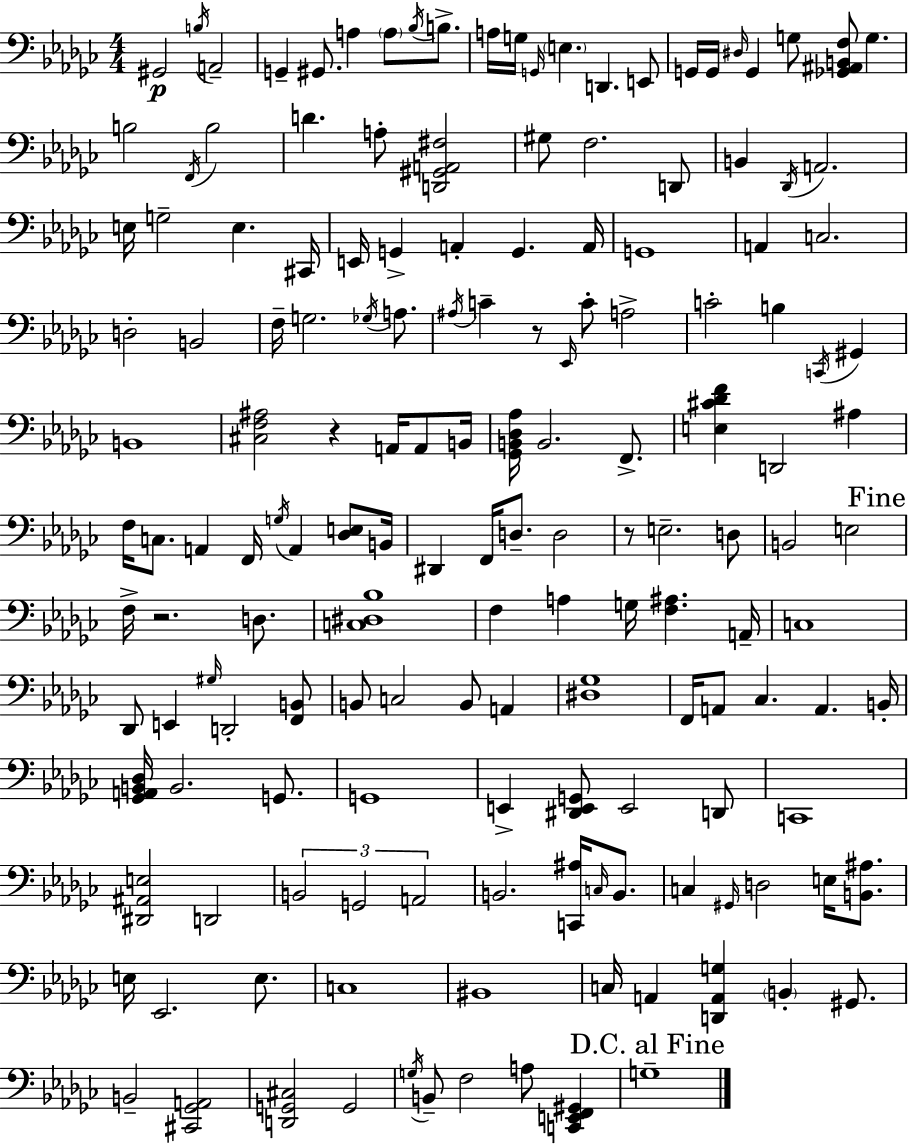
X:1
T:
M:4/4
L:1/8
K:Ebm clef=bass
!p!^G,,4 {/=B,/2} !tenuto!=A,,4 | !tenuto!=G,,2 ^G,,3/2 =A,2 =A, {/B,/2} !accent!=B,3/2 | =A,/2 =G,/2 {=G,,/2} =E,3 =D,,3 =E,, | =G,,/2 =G,,/2 {^D,/2} =G,,2 =G, [_G,,^A,,=B,,F,] =G,3 |
=B,4 {/F,,/2} =B,4 | =D3 .=A, [=D,,^G,,=A,,^F,]4 | ^G, F,6 =D,, | =B,,2 {/D,,/2} =A,,6 |
=E,/2 !tenuto!=G,4 =E,3 ^C,,/2 | =E,,/2 !accent!=G,,2 .=A,,2 =G,,3 =A,,/2 | =G,,8 | =A,,2 =C,6 |
.=D,4 =B,,4 | !tenuto!F,/2 =G,6 {/_G,/2} =A,3/2 | {/^A,/2} !tenuto!=C2 z {E,,/2} .=C !accent!=A,4 | .=C4 =B,2 {/=C,,/2} ^G,,2 |
=B,,8 | [^C,F,^A,]4 z2 =A,,/2 =A,, =B,,/2 | [G,,=B,,D,A,]/2 =B,,6 !accent!F,,3/2 | [=E,^CDF]2 =D,,4 ^A,2 |
F,/2 =C,3/2 =A,,2 F,,/2 {/=G,/2} =A,,2 [D,=E,] =B,,/2 | ^D,,2 F,,/2 !tenuto!=D,3/2 =D,4 | z !tenuto!=E,6 =D, | =B,,4 =E,4 "^Fine"|
!accent!F,/2 z6 =D,3/2 | [=C,^D,B,]8 | F,2 =A,2 =G,/2 [F,^A,]3 !tenuto!=A,,/2 | =C,8 |
D,, =E,,2 {^G,/2} .=D,,4 [F,,=B,,] | =B,, =C,4 =B,, =A,,2 | [^D,G,]8 | F,,/2 =A,, C,3 =A,,3 .=B,,/2 |
[G,,=A,,=B,,D,]/2 =B,,6 =G,,3/2 | =G,,8 | !accent!=E,,2 [^D,,=E,,=G,,] =E,,4 =D,, | =C,,8 |
[^D,,^A,,=E,]4 =D,,4 | (3=B,,4 =G,,4 =A,,4 | =B,,6 [=C,,^A,]/2 {=C,/2} =B,,3/2 | =C,2 {^G,,/2} =D,4 =E,/2 [=B,,^A,]3/2 |
=E,/2 _E,,6 =E,3/2 | =C,8 | ^B,,8 | =C,/2 =A,,2 [=D,,=A,,=G,]2 .=B,,2 ^G,,3/2 |
!tenuto!=B,,4 [^C,,G,,=A,,]4 | [=D,,=G,,^C,]4 =G,,4 | {/=G,/2} !tenuto!=B,, F,4 =A, [=C,,=E,,F,,^G,,]2 | !tenuto!=G,8 "^D.C. al Fine"|]